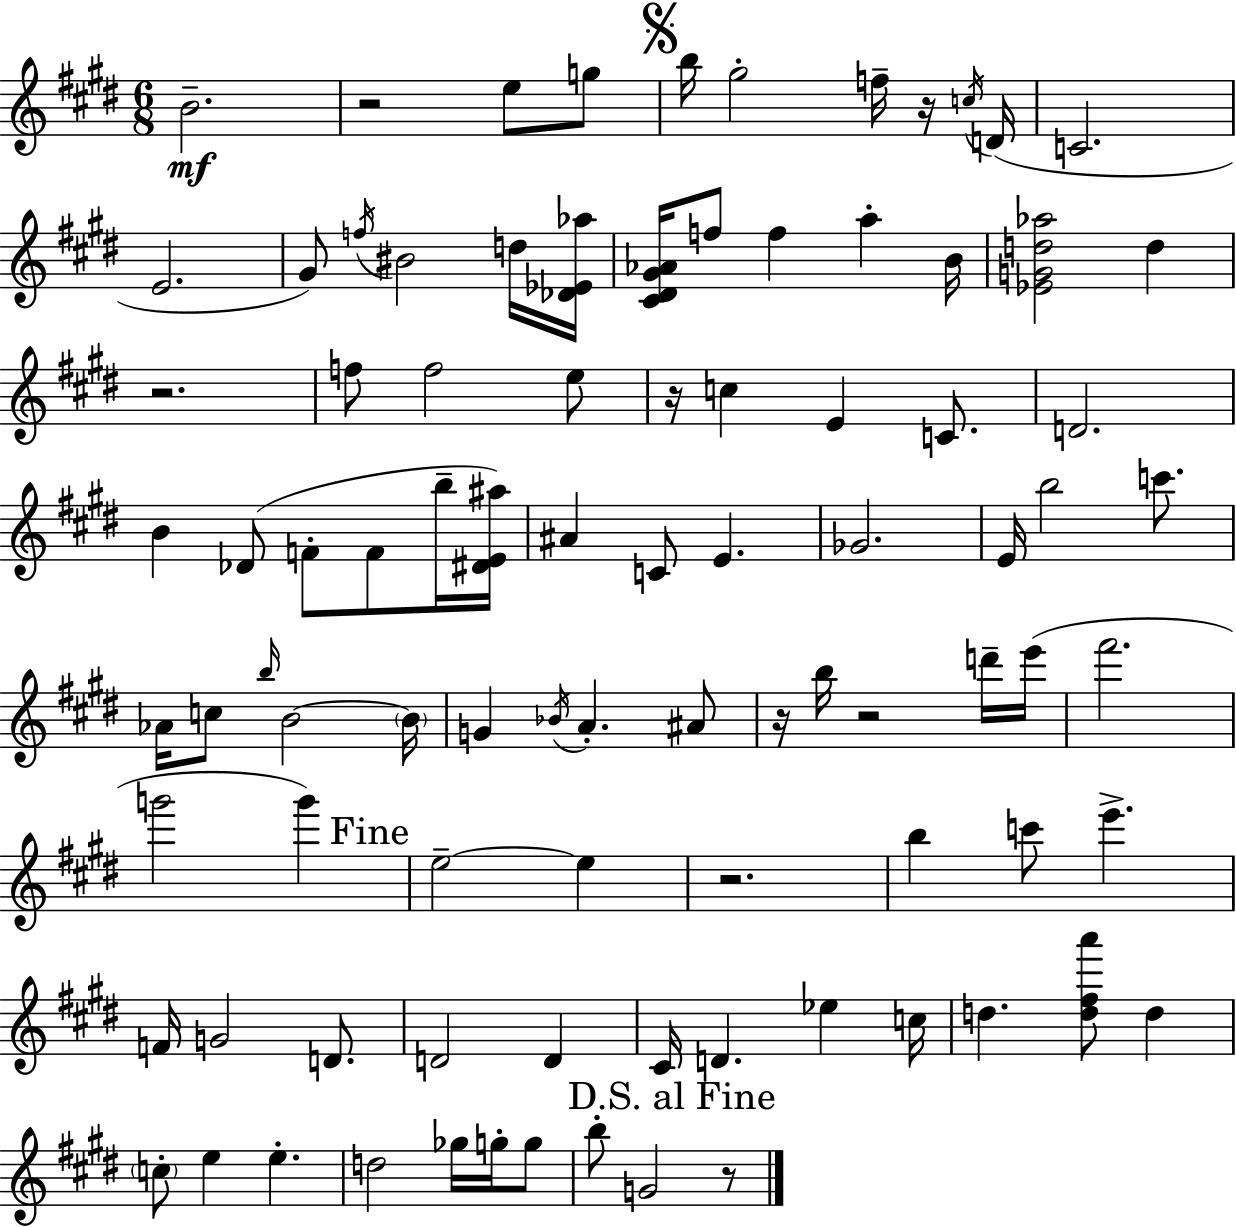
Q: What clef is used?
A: treble